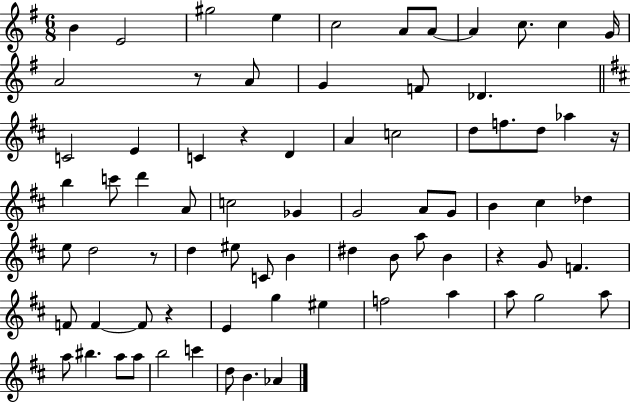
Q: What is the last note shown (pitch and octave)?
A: Ab4